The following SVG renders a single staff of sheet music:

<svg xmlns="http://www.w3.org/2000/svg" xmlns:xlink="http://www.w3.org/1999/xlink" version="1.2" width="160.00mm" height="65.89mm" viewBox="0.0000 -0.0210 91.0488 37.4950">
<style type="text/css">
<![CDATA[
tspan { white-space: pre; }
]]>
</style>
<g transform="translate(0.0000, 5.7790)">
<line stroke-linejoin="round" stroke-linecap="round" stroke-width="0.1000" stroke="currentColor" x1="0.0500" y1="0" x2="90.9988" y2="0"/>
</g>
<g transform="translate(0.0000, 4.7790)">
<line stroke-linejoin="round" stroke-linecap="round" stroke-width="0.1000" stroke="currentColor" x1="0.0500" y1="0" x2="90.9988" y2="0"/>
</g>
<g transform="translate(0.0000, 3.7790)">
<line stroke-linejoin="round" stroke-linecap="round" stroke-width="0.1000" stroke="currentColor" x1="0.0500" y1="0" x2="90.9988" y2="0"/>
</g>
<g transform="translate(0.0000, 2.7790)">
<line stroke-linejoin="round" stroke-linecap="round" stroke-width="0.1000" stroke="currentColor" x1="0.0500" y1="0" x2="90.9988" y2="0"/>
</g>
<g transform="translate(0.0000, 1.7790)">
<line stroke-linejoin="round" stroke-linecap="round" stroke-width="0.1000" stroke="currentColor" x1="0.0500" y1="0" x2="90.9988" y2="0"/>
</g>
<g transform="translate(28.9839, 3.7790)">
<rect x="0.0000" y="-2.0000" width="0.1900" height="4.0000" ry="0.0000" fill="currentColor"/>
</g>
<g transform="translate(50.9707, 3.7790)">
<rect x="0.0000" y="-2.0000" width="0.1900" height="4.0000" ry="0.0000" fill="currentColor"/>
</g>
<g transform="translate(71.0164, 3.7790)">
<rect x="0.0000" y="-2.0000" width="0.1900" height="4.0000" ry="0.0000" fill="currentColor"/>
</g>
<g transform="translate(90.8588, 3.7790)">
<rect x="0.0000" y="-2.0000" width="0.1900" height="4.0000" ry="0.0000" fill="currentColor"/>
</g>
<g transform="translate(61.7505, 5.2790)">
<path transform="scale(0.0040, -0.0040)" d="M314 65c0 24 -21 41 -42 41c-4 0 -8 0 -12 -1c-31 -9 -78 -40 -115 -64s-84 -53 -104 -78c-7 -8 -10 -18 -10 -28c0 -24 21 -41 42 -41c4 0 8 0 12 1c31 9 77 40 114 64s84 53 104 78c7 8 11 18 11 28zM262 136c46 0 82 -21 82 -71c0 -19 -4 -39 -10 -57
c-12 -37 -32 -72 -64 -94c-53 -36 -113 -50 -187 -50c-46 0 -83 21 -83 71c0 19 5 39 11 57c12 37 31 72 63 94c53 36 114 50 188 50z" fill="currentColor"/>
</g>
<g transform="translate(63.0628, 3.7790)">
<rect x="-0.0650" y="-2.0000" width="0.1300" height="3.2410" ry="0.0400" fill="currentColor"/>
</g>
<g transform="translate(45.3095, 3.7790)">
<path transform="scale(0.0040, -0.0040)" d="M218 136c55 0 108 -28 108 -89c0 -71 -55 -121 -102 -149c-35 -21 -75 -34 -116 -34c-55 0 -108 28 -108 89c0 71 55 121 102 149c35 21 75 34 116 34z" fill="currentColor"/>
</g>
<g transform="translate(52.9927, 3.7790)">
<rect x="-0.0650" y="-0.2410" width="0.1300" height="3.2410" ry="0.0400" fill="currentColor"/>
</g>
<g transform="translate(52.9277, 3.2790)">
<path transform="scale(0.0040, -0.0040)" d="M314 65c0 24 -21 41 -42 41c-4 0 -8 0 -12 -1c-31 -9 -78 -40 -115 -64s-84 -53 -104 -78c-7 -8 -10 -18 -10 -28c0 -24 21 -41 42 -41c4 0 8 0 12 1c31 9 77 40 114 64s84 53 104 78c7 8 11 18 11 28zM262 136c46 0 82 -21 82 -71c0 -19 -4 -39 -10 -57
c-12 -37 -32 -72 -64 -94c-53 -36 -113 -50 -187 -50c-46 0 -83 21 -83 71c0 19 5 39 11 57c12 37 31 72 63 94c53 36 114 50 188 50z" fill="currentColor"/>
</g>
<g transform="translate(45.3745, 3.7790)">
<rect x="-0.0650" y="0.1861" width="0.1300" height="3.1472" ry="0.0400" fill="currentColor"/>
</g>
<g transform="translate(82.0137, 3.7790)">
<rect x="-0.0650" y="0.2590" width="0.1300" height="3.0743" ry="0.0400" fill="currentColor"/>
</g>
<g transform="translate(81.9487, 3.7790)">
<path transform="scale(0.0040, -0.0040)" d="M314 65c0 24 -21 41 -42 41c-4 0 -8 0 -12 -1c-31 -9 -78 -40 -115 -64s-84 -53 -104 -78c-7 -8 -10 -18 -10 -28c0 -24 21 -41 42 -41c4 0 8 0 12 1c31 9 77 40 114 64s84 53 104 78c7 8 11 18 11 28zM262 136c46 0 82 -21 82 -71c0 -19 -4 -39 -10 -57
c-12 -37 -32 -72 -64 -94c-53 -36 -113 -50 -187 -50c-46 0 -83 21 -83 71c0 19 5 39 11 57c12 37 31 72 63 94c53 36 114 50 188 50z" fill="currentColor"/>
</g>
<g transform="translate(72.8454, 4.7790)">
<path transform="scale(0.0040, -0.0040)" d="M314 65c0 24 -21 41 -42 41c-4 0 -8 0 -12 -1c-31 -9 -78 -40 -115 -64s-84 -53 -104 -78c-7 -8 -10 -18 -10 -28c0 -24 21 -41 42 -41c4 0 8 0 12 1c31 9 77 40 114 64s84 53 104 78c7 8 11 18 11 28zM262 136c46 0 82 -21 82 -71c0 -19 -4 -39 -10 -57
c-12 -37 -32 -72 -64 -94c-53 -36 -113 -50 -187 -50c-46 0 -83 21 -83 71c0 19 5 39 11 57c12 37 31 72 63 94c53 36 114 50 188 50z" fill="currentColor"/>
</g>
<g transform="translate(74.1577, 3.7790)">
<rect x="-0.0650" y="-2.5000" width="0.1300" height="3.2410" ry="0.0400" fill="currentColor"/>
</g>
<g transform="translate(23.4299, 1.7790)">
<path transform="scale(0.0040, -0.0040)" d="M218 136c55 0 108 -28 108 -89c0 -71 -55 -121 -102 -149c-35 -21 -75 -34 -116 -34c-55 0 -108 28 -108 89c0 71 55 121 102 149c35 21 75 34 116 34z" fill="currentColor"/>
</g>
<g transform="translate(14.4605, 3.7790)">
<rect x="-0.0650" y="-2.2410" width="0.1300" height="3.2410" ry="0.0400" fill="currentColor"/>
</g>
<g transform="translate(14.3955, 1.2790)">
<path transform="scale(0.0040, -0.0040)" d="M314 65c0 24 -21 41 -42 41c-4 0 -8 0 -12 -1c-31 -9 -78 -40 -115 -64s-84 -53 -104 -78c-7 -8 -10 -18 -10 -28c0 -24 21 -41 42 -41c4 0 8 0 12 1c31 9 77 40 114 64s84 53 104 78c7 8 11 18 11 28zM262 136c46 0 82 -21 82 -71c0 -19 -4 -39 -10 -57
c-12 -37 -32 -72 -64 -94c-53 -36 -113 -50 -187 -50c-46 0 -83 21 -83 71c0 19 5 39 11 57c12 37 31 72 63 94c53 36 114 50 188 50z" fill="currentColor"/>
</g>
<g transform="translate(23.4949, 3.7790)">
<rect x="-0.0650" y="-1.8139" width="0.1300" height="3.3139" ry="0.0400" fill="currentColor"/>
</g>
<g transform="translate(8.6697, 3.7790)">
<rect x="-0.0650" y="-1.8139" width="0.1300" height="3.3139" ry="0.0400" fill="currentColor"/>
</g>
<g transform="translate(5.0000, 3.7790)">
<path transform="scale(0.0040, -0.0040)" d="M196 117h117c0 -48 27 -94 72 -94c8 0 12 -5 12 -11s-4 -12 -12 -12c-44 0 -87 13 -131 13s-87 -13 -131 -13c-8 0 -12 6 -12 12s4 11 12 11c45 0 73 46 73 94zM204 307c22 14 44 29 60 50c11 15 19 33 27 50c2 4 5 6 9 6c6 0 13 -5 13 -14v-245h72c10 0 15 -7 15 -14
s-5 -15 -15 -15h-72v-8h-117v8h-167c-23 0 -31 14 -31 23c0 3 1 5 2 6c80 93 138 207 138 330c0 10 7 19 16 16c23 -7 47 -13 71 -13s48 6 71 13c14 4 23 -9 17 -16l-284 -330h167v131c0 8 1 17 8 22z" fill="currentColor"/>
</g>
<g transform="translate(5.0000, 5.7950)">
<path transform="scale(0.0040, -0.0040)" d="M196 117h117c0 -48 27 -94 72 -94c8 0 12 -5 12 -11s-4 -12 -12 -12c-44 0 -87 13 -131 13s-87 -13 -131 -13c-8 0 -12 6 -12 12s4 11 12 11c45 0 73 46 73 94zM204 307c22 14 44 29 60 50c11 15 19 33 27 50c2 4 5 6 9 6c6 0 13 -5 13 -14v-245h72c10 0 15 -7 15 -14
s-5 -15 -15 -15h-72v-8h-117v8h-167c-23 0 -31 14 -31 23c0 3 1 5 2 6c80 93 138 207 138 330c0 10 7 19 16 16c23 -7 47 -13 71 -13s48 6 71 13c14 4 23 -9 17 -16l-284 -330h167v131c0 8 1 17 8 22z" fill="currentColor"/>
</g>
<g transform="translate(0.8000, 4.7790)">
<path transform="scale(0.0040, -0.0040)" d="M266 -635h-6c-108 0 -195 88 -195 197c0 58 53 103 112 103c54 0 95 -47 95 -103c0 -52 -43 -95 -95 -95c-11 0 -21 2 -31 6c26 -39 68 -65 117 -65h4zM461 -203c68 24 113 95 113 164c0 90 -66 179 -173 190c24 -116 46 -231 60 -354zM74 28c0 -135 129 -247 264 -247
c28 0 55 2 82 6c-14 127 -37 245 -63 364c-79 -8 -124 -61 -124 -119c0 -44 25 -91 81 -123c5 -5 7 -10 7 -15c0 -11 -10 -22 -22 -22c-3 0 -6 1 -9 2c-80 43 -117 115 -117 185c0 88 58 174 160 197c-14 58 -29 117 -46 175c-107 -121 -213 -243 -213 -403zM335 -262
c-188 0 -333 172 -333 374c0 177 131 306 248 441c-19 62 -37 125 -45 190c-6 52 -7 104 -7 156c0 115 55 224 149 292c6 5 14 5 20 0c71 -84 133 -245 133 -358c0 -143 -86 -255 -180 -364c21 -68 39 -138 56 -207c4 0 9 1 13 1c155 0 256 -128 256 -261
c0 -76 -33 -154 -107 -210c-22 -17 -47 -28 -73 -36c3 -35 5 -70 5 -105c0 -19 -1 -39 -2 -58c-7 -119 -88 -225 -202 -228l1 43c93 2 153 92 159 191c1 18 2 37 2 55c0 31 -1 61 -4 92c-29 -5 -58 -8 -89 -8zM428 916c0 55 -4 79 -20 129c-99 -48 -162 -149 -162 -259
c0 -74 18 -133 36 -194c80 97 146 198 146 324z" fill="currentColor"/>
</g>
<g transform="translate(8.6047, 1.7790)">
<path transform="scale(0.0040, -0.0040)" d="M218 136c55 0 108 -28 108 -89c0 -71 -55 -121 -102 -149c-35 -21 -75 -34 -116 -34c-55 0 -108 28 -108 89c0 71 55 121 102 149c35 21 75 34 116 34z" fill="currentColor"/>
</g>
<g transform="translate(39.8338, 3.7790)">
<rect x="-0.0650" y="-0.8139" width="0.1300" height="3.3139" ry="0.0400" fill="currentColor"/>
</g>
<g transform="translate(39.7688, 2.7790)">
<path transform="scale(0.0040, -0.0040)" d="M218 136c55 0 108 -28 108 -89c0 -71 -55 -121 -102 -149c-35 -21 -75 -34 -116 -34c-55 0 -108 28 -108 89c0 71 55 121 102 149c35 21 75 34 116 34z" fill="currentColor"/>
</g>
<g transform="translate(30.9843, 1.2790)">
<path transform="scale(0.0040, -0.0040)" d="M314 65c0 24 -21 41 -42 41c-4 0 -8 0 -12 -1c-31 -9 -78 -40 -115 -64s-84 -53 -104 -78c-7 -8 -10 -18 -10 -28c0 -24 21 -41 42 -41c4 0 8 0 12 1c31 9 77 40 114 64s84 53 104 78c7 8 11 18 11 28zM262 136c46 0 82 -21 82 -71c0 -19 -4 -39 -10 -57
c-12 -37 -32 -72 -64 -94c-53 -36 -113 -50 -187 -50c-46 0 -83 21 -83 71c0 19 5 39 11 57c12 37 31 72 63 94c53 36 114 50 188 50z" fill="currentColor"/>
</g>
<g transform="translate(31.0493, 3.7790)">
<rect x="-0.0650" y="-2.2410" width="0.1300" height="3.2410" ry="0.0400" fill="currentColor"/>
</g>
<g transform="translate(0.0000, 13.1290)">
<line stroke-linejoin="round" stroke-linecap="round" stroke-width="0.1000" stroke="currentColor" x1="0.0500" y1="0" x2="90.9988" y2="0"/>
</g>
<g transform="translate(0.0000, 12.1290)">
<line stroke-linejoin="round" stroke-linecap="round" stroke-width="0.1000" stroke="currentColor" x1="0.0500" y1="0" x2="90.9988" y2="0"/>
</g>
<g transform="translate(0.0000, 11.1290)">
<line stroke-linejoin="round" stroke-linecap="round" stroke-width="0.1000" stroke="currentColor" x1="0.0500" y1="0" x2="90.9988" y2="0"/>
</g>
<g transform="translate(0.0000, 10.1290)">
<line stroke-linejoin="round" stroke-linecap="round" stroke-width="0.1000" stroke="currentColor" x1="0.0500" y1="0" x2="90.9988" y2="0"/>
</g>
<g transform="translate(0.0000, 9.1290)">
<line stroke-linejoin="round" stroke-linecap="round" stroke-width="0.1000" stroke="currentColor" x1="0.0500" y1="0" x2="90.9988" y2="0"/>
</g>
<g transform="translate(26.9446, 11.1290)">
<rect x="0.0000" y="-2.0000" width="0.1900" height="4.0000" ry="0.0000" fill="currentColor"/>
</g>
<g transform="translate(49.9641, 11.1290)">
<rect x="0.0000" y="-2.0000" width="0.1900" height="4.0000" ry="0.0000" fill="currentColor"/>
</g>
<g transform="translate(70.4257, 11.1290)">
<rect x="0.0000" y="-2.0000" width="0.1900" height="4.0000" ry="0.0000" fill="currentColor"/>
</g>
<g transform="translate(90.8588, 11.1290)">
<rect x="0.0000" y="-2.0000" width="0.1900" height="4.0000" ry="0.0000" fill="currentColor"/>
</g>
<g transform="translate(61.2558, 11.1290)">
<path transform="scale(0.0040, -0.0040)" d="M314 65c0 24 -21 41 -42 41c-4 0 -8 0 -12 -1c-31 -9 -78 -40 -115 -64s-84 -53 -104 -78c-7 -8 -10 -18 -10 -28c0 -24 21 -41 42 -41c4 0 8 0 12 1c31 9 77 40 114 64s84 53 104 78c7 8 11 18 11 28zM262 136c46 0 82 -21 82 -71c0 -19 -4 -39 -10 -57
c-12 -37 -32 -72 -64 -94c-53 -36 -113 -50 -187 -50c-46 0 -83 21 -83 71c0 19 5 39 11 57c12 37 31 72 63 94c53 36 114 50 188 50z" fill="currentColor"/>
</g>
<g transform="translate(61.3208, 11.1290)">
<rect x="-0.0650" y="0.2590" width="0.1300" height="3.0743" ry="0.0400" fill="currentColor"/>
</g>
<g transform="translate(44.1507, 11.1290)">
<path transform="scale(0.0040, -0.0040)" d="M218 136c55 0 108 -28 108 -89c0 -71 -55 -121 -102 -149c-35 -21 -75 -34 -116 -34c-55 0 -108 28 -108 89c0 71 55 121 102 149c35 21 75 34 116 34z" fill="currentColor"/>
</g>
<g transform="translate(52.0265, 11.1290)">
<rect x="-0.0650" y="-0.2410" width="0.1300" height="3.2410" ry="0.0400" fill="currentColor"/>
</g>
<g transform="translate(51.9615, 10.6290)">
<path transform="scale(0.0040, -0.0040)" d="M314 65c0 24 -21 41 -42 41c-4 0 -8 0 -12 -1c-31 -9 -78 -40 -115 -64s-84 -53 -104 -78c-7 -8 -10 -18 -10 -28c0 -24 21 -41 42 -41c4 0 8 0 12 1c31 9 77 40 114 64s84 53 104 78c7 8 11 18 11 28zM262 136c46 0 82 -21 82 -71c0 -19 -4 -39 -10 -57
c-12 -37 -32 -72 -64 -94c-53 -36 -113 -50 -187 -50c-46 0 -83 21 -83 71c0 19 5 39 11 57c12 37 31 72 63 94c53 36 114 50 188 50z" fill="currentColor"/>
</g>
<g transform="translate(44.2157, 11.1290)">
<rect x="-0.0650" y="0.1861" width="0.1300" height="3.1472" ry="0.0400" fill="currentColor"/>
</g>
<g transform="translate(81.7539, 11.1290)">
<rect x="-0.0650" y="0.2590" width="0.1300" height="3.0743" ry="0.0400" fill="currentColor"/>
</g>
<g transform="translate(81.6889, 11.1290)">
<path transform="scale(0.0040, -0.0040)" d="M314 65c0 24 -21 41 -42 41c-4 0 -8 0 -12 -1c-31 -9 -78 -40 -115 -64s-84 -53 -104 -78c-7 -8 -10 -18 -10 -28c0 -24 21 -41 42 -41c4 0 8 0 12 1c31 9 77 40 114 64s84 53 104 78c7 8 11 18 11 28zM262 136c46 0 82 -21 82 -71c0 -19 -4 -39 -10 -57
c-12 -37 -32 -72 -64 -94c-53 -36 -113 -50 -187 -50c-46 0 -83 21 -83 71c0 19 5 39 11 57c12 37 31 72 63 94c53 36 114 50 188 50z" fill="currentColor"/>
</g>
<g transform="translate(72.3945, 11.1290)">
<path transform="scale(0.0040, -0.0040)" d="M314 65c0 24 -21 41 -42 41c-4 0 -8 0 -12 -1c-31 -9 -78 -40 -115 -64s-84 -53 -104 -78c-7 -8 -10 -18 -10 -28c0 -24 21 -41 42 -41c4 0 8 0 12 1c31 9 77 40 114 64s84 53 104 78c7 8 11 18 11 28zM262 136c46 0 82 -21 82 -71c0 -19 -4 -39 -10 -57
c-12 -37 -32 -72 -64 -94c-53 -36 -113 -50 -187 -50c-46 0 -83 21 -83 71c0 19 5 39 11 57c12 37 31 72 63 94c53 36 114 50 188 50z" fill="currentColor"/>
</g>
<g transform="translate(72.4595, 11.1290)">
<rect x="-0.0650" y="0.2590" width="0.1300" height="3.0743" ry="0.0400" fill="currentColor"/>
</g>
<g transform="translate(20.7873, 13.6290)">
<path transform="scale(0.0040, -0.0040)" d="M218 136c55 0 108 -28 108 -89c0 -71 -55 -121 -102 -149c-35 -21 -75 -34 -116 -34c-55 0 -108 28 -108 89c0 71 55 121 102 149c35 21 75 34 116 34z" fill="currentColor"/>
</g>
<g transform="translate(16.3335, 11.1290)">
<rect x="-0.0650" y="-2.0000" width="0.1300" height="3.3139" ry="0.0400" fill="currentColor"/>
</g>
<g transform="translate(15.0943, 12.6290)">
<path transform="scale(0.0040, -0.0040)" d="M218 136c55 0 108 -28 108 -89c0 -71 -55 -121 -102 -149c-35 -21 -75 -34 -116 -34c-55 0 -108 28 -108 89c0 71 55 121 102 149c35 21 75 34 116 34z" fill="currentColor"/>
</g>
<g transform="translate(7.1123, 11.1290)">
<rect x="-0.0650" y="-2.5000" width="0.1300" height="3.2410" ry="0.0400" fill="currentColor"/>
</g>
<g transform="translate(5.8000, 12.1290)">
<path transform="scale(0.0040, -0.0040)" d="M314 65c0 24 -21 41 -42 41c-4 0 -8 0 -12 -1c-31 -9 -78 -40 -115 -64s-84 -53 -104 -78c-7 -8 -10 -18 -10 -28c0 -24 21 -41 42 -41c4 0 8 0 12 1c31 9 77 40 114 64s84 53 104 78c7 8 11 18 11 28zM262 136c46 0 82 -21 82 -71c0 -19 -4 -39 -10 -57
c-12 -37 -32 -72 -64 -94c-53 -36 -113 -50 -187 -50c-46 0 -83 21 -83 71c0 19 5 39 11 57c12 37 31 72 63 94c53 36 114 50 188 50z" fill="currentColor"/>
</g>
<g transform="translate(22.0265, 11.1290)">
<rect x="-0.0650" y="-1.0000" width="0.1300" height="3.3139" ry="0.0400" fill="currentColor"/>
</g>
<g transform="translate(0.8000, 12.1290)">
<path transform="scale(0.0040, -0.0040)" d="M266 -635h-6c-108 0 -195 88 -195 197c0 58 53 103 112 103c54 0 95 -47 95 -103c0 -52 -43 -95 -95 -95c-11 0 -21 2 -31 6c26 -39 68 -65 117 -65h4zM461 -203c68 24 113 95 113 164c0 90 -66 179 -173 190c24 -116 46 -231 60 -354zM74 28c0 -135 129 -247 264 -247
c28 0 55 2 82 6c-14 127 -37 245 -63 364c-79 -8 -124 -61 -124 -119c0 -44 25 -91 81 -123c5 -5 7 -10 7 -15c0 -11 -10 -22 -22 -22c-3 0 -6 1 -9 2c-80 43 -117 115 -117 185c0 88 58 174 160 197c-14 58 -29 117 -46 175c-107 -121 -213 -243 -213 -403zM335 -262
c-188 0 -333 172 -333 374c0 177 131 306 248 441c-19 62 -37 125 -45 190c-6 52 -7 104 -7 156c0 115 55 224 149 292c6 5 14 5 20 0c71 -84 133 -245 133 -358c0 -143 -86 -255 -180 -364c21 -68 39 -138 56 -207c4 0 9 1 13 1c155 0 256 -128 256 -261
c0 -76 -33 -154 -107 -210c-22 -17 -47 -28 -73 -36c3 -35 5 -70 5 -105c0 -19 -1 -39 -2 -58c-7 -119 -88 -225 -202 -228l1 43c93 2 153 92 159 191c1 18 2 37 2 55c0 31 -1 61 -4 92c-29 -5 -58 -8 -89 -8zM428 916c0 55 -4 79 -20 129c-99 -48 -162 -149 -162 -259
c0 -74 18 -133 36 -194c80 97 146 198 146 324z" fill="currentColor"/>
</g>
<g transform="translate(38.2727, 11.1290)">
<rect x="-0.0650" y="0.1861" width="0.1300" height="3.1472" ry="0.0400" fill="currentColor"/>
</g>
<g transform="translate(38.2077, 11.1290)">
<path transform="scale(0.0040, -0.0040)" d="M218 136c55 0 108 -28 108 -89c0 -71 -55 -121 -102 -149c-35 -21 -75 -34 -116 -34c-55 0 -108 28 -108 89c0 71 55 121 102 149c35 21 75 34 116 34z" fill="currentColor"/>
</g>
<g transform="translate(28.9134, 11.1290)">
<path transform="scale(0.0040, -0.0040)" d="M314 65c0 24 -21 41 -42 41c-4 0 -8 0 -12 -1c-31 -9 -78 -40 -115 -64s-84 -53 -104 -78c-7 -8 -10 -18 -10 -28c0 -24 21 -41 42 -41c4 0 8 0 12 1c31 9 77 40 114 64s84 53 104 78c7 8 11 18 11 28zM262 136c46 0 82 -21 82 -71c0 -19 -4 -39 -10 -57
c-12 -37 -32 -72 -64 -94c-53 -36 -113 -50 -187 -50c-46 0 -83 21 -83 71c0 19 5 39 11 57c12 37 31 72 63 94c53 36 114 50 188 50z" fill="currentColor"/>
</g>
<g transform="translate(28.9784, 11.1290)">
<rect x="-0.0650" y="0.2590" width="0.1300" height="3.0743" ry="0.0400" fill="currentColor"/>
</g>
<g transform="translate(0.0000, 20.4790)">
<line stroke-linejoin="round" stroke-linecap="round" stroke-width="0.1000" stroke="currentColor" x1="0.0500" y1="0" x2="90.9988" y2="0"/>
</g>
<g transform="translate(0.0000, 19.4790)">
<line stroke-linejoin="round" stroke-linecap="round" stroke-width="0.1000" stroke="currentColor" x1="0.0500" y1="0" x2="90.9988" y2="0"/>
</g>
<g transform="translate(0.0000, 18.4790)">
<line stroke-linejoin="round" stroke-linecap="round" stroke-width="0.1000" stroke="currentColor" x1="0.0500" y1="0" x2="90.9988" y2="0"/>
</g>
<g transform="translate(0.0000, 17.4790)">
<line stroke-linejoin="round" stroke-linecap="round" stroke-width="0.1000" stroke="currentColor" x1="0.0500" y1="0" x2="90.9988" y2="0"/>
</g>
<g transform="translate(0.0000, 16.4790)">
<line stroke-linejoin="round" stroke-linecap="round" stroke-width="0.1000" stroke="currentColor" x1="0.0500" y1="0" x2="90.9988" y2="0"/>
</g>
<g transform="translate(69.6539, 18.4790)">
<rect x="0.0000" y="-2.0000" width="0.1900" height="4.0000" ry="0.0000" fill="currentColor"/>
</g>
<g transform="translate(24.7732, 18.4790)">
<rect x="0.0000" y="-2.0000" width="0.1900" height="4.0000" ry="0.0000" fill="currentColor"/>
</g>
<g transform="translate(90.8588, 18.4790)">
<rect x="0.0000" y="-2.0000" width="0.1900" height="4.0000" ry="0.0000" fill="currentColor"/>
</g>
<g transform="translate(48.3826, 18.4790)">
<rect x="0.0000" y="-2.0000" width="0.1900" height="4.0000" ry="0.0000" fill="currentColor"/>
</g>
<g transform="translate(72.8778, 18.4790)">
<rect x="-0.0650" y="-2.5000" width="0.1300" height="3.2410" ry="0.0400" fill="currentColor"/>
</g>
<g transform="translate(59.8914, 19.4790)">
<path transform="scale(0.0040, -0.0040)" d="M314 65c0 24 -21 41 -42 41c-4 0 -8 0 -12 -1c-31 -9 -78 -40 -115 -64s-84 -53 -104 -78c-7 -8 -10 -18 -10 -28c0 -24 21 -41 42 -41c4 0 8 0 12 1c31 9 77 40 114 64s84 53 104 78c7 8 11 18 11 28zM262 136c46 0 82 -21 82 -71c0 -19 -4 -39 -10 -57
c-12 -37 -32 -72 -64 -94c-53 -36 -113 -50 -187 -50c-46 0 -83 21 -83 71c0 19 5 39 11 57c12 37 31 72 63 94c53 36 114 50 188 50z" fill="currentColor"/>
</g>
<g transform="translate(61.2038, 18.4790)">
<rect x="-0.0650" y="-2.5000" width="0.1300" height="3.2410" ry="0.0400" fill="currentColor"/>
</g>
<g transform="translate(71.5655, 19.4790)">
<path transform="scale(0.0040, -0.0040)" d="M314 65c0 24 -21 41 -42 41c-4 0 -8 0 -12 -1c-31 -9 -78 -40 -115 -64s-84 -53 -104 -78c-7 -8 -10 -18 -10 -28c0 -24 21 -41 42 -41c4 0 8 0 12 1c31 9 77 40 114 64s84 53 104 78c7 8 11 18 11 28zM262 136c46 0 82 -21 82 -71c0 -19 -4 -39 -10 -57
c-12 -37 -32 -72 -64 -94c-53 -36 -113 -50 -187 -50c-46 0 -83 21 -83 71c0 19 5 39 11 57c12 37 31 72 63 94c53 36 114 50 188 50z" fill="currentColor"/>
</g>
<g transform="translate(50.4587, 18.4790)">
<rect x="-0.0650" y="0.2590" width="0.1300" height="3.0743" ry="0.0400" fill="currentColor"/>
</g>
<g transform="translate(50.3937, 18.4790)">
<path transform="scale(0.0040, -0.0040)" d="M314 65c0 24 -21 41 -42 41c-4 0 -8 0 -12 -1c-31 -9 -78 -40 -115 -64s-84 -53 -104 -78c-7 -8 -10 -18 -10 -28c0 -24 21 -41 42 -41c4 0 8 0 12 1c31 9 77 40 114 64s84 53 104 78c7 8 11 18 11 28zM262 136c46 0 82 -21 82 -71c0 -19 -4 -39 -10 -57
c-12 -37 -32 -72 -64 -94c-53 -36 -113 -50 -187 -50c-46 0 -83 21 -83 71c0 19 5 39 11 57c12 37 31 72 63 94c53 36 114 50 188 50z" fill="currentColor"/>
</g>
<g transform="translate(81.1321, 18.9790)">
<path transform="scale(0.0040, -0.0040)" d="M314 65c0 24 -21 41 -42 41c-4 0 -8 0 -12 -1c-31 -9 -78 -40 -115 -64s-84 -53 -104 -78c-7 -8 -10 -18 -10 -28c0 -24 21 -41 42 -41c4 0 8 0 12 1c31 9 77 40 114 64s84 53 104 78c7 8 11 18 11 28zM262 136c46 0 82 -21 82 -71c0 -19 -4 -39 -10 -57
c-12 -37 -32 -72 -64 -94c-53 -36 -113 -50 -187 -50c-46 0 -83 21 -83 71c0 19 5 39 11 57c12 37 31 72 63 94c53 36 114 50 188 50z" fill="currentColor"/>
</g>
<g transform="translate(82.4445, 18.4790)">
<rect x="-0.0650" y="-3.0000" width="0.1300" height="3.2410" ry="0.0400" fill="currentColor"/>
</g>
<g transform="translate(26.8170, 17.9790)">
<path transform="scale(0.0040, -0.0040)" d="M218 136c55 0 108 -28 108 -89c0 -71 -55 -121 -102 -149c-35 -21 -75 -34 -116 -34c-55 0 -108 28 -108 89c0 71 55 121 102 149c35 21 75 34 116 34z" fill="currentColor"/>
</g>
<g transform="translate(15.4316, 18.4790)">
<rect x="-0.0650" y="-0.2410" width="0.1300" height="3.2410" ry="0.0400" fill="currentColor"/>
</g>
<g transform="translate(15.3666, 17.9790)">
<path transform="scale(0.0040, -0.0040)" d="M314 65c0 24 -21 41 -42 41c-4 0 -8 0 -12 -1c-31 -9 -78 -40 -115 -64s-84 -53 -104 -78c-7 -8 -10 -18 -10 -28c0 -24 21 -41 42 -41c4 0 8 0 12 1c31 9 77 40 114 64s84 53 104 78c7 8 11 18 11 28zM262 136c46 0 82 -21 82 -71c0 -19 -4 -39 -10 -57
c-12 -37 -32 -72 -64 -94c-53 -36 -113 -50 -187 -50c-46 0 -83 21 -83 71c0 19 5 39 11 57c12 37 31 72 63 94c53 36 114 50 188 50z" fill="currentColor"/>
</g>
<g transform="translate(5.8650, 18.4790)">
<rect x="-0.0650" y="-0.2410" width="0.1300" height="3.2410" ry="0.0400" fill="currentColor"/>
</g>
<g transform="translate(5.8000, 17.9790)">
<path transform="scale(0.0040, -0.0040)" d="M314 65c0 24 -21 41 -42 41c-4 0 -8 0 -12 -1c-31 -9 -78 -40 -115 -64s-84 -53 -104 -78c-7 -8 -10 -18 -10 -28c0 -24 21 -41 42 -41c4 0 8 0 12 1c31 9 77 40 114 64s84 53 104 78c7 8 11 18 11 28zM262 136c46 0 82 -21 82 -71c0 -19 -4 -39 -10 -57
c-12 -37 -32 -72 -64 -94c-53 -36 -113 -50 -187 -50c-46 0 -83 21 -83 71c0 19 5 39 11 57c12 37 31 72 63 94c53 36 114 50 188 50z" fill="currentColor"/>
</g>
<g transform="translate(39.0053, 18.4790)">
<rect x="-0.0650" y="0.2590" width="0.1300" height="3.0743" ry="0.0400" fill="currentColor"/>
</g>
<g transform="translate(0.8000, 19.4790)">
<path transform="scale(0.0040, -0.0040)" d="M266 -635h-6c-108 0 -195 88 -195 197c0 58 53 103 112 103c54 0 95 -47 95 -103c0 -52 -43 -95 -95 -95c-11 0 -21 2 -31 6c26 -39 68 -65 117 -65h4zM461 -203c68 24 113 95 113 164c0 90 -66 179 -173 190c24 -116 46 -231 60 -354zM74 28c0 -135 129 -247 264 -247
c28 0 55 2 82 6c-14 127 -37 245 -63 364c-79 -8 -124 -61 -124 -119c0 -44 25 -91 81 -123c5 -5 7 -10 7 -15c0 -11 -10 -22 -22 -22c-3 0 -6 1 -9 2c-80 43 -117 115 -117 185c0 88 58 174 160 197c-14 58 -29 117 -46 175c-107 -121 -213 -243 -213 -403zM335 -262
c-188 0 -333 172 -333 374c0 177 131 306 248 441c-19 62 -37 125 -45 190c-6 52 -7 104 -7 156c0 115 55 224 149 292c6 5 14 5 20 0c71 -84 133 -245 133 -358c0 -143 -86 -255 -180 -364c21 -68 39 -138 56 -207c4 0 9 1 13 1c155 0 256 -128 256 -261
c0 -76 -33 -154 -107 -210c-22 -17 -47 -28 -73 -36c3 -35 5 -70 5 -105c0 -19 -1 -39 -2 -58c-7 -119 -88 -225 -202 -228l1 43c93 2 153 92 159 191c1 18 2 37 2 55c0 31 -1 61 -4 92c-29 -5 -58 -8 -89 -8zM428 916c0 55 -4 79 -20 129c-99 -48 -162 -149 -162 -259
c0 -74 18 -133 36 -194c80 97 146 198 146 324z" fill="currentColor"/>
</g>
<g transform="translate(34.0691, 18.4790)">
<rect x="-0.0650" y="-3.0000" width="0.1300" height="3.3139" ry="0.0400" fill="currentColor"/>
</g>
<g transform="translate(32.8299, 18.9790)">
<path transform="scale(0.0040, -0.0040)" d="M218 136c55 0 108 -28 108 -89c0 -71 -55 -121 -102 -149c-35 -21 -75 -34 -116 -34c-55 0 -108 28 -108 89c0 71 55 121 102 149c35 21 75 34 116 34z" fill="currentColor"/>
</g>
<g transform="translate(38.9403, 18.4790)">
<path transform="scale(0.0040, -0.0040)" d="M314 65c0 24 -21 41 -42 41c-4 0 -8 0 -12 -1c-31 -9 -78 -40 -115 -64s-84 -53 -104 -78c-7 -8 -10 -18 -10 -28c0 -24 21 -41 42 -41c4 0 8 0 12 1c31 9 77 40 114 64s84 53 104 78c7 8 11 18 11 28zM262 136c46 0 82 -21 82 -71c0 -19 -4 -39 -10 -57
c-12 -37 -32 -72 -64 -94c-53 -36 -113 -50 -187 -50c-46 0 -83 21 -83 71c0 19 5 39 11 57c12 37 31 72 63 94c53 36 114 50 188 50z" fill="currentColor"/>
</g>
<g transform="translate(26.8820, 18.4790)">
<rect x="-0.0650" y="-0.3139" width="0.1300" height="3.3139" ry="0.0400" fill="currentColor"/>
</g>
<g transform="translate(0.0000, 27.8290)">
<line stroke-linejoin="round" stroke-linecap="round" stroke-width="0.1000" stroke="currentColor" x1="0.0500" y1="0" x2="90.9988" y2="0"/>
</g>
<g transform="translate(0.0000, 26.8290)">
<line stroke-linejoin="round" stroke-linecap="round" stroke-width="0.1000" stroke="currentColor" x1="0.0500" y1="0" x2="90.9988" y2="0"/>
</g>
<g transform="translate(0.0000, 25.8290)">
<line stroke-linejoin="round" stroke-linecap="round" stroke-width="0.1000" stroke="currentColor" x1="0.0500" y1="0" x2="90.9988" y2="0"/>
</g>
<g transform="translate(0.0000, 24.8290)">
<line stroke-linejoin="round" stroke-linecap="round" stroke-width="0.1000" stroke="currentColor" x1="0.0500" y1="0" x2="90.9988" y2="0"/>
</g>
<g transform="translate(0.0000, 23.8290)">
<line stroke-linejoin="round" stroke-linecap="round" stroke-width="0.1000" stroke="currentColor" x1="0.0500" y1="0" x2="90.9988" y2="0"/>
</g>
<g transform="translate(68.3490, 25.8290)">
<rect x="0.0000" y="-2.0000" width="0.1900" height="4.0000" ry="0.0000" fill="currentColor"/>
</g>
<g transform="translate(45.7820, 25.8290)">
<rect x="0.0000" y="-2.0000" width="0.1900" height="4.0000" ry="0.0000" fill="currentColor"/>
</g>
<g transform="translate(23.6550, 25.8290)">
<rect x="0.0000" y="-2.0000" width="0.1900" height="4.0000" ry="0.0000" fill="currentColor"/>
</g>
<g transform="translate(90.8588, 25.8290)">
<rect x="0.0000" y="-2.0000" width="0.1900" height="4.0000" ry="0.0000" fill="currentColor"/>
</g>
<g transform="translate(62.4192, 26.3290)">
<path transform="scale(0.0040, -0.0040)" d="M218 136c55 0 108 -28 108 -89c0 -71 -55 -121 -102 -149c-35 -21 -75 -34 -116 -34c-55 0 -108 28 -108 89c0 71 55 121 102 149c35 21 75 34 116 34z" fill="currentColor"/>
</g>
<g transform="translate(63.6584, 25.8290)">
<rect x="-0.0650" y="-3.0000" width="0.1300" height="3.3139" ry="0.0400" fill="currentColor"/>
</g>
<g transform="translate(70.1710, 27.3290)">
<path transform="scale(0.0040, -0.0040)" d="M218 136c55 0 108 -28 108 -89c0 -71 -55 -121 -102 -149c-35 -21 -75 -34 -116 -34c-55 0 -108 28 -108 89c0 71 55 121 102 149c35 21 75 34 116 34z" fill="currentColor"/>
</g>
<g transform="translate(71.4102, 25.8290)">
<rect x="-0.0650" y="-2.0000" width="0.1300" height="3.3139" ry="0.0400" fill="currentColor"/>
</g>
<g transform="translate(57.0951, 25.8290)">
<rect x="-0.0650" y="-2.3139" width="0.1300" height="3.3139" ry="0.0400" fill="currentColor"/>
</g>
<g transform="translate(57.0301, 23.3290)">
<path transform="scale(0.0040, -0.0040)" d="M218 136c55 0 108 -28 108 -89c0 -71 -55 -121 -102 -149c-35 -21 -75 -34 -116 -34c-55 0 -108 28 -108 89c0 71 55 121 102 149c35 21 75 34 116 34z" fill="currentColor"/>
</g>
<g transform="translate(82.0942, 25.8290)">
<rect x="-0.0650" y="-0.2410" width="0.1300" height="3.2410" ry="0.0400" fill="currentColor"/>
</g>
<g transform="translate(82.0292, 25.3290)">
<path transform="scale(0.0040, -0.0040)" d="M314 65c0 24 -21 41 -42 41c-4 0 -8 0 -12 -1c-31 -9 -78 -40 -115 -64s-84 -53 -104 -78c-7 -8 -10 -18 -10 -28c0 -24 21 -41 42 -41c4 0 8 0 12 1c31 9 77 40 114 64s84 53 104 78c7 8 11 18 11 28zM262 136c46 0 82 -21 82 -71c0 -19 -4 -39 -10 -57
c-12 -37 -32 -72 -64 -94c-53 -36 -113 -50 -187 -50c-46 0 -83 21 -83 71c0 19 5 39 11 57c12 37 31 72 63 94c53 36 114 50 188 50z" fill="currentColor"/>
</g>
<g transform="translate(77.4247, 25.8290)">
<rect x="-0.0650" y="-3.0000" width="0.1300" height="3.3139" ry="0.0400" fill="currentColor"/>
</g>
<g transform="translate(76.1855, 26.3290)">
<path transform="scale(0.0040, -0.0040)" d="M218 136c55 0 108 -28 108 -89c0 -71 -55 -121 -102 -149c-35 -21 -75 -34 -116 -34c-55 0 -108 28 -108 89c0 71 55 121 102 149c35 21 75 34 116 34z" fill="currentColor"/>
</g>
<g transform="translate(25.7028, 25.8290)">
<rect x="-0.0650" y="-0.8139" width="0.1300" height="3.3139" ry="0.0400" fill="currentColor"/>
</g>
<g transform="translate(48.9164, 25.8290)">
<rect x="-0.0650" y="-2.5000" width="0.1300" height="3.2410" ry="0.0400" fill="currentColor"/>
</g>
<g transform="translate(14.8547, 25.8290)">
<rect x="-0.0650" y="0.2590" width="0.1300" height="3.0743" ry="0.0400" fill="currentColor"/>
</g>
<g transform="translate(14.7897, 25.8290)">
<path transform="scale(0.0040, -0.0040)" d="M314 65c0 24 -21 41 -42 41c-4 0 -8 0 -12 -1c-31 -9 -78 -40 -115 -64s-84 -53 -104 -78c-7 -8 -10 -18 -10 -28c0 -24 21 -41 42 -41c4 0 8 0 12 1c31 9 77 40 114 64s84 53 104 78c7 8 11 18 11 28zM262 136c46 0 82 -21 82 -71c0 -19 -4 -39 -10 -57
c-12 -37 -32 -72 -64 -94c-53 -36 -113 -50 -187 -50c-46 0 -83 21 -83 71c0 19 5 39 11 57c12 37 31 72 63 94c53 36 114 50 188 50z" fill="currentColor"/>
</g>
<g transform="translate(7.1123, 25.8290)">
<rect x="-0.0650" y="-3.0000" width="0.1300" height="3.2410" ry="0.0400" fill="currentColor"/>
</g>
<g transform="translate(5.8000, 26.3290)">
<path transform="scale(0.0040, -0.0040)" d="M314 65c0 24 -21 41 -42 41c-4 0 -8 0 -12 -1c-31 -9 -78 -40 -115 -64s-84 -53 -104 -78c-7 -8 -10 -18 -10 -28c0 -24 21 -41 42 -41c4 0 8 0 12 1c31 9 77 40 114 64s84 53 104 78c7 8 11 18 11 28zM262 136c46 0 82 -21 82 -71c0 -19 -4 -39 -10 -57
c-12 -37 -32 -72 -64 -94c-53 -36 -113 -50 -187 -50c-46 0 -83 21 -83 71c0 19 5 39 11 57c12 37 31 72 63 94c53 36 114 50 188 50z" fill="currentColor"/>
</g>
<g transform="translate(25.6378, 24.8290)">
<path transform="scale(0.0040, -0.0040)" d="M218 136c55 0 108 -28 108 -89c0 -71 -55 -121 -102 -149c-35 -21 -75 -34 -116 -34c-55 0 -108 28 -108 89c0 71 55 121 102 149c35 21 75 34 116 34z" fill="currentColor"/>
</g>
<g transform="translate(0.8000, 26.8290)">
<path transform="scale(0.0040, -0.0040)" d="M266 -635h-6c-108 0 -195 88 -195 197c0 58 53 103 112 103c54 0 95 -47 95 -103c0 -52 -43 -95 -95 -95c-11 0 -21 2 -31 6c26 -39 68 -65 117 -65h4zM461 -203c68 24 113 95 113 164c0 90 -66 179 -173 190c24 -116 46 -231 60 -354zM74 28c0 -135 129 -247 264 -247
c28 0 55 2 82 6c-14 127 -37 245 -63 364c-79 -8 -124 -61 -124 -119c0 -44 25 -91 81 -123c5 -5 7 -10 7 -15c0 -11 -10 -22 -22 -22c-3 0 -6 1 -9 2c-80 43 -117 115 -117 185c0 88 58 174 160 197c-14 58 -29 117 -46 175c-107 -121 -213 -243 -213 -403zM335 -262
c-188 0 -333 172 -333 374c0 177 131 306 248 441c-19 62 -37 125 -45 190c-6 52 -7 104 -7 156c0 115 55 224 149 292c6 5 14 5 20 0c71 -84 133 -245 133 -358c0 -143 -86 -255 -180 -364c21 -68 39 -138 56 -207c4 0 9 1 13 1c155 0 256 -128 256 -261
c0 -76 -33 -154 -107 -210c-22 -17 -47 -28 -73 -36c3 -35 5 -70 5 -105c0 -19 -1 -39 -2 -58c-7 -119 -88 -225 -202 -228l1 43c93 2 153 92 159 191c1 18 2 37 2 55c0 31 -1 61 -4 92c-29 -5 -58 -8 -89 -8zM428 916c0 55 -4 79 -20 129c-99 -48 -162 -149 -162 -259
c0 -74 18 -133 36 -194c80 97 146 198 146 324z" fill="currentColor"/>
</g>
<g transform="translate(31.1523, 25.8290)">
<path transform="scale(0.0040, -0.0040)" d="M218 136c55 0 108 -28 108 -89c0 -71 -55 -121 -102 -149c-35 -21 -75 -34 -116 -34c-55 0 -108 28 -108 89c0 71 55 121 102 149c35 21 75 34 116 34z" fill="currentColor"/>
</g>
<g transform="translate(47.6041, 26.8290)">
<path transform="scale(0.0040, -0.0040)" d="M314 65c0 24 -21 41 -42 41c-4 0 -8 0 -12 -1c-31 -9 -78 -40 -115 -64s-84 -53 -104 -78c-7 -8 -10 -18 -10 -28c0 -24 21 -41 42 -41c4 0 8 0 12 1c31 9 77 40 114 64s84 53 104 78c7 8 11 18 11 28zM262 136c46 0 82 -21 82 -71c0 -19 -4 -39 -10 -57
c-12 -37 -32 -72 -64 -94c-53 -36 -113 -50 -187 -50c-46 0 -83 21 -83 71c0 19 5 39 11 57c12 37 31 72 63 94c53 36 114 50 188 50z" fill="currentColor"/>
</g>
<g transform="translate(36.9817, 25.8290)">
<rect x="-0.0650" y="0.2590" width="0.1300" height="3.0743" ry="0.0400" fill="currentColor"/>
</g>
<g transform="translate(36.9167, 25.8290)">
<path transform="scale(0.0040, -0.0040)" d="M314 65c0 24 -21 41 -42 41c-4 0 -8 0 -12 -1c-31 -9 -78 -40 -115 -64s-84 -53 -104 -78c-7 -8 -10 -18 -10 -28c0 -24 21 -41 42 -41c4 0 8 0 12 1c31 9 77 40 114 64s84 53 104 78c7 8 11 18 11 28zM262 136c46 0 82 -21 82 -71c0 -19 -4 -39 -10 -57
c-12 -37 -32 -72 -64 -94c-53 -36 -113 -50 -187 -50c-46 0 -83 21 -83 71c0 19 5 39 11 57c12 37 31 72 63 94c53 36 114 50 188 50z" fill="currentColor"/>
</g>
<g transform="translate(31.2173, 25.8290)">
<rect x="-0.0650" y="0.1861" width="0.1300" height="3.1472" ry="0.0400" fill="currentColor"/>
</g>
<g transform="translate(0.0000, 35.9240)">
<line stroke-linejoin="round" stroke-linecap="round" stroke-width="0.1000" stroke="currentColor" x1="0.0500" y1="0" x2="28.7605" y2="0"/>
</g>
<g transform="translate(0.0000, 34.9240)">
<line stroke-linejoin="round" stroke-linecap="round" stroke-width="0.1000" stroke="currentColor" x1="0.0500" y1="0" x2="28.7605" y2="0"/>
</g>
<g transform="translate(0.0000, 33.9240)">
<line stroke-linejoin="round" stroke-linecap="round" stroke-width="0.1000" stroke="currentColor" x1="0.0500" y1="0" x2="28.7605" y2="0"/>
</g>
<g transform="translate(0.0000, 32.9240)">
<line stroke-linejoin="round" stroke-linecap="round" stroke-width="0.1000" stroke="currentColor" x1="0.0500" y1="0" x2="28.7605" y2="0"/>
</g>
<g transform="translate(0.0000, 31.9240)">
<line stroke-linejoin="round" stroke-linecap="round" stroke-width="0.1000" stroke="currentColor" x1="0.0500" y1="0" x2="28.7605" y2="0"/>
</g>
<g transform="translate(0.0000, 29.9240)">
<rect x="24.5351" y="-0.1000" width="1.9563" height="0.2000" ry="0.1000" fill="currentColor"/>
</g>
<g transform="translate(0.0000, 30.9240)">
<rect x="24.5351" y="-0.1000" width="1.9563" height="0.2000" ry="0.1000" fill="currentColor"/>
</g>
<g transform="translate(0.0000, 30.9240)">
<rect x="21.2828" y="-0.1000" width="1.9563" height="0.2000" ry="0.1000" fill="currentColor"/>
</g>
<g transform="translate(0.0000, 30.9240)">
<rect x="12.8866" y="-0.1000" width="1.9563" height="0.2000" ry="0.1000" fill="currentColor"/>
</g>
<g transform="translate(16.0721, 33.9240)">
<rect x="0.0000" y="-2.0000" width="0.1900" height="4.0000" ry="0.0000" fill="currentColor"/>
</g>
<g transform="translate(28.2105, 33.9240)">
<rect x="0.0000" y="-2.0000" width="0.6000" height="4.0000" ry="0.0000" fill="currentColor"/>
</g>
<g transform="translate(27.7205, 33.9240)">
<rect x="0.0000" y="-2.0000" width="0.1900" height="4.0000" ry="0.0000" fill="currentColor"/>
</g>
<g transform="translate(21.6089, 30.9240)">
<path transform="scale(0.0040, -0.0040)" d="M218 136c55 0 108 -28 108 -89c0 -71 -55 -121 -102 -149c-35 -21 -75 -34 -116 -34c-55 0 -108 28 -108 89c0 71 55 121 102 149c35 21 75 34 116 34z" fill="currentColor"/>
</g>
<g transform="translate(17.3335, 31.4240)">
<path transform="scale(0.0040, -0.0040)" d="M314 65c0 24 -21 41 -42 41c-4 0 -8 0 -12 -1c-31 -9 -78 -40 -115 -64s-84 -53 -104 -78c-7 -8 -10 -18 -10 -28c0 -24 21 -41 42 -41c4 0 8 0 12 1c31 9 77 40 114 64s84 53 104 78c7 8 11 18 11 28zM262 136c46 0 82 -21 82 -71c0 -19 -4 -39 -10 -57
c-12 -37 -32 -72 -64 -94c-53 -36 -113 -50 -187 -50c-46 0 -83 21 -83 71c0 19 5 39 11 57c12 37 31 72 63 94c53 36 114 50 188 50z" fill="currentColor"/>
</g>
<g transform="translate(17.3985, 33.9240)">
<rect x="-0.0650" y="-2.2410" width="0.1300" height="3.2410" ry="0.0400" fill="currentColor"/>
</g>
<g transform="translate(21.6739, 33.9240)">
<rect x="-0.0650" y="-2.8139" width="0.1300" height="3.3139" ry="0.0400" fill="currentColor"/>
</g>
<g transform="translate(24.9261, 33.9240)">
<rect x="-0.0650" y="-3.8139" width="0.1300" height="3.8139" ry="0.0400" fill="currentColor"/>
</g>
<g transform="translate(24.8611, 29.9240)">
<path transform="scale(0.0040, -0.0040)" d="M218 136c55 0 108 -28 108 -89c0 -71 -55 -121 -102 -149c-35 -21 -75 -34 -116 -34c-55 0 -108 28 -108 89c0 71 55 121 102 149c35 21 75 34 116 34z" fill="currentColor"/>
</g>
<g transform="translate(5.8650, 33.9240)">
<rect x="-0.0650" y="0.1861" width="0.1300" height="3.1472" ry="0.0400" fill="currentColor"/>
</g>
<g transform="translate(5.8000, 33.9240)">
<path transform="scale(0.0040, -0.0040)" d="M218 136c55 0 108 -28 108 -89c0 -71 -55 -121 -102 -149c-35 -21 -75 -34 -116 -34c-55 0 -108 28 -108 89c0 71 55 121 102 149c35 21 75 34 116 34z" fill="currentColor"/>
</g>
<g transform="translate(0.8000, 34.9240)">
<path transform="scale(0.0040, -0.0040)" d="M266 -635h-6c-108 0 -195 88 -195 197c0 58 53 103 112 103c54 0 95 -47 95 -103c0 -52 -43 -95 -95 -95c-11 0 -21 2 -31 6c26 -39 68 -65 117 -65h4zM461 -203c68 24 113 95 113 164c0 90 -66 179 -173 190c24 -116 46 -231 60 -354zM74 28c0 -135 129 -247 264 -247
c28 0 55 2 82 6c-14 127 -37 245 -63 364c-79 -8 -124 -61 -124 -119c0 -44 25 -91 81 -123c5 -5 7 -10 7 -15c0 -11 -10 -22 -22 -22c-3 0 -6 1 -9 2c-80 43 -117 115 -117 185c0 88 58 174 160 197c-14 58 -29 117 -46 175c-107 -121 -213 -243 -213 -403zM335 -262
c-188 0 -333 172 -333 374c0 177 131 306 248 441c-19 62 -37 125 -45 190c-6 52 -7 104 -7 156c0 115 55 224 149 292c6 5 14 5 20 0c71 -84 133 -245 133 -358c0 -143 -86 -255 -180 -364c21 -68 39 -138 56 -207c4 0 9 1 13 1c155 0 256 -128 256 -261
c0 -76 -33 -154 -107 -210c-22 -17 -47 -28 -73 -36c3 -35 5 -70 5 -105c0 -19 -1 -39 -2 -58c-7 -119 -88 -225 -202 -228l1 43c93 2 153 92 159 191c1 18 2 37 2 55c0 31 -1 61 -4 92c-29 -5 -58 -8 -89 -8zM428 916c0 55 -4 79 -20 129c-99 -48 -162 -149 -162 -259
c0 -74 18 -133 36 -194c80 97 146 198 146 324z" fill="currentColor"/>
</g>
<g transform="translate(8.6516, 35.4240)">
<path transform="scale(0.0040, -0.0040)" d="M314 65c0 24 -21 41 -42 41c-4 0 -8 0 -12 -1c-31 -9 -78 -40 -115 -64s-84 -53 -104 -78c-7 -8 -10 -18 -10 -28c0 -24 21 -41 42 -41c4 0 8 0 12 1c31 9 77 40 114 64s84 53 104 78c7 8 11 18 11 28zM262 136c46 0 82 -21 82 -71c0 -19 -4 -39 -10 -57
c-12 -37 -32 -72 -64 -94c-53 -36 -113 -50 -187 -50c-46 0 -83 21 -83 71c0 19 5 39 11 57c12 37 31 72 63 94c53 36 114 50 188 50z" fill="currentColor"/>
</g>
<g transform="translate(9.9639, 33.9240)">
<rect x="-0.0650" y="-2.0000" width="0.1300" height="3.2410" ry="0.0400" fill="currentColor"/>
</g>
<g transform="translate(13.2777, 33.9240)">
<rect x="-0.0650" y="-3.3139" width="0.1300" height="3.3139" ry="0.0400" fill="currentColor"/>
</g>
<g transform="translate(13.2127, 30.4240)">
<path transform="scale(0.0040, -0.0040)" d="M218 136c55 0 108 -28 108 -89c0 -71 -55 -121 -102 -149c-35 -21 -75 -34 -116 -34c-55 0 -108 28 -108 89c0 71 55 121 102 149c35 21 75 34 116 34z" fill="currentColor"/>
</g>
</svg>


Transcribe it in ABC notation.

X:1
T:
M:4/4
L:1/8
K:C
f2 g4 f2 | g4 d2 B2 | c4 F4 | G4 B4 |
G4 F2 D2 | B4 B2 B2 | c4 B4 | B4 B4 |
c4 c4 | c2 A2 B4 | B4 G4 | G4 A4 |
A4 B4 | d2 B2 B4 | G4 g2 A2 | F2 A2 c4 |
B2 F4 b2 | g4 a2 c'2 |]